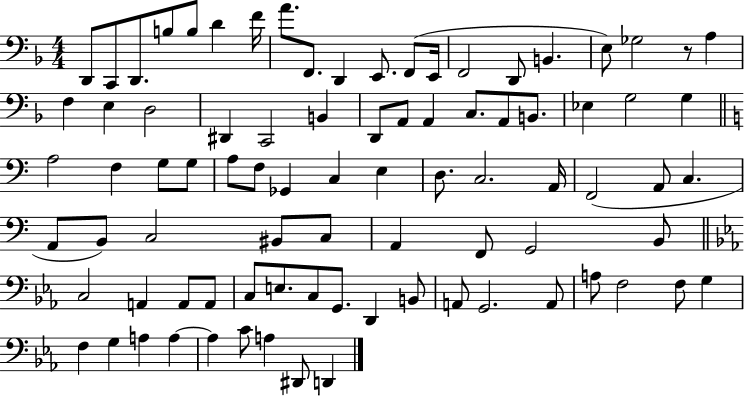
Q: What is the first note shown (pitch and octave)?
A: D2